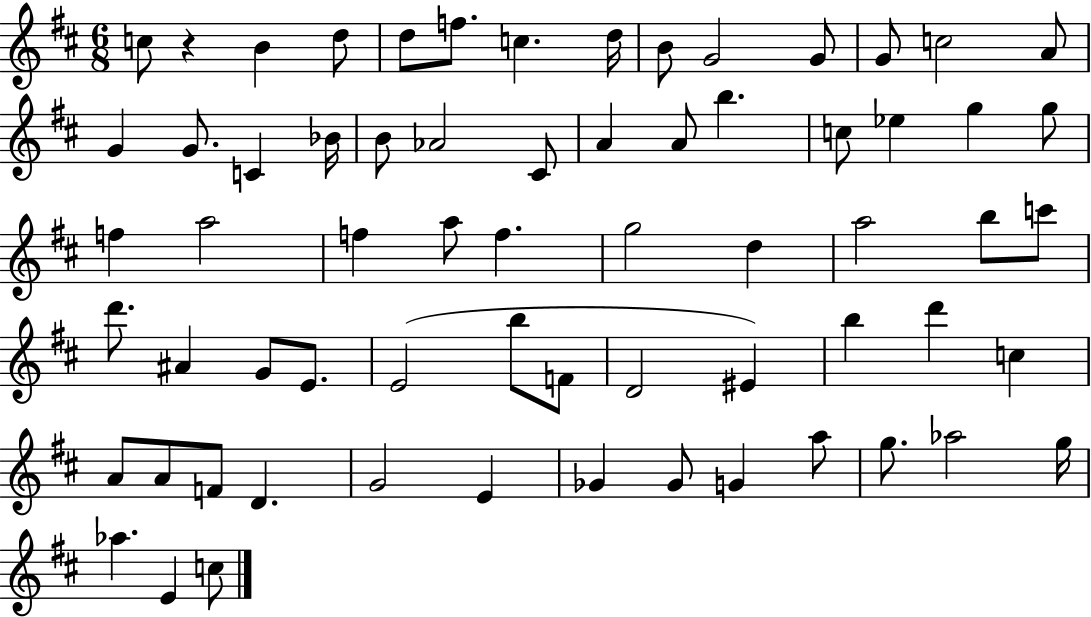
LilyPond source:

{
  \clef treble
  \numericTimeSignature
  \time 6/8
  \key d \major
  c''8 r4 b'4 d''8 | d''8 f''8. c''4. d''16 | b'8 g'2 g'8 | g'8 c''2 a'8 | \break g'4 g'8. c'4 bes'16 | b'8 aes'2 cis'8 | a'4 a'8 b''4. | c''8 ees''4 g''4 g''8 | \break f''4 a''2 | f''4 a''8 f''4. | g''2 d''4 | a''2 b''8 c'''8 | \break d'''8. ais'4 g'8 e'8. | e'2( b''8 f'8 | d'2 eis'4) | b''4 d'''4 c''4 | \break a'8 a'8 f'8 d'4. | g'2 e'4 | ges'4 ges'8 g'4 a''8 | g''8. aes''2 g''16 | \break aes''4. e'4 c''8 | \bar "|."
}